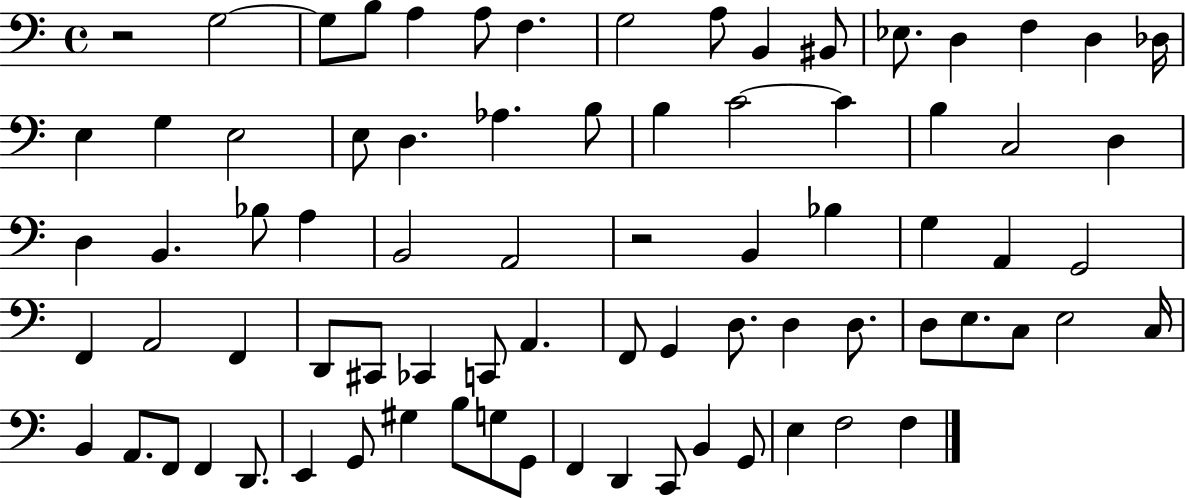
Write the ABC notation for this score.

X:1
T:
M:C
L:1/8
K:C clef=bass
z4 G,4- | G, B, A,2 A, F,3 | G,4 A, B,,2 ^B,, | _E,3/2 D,2 F,2 D,2 _D,/2 |
E,2 G,2 E,4 | E, D,3 _A,3 B, | B,2 C4- C2 | B,2 C,4 D,2 |
D,2 B,,3 _B, A,2 | B,,4 A,,4 | z4 B,,2 _B,2 | G,2 A,,2 G,,4 |
F,,2 A,,4 F,,2 | D,, ^C,, _C,,2 =C,, A,,3 | F,, G,,2 D,3/2 D,2 D,3/2 | D, E,3/2 C, E,4 C,/2 |
B,,2 A,,3/2 F,, F,,2 D,,3/2 | E,,2 G,, ^G,2 B, =G, =G,, | F,,2 D,,2 C,, B,,2 G,, | E,2 F,4 F,2 |]